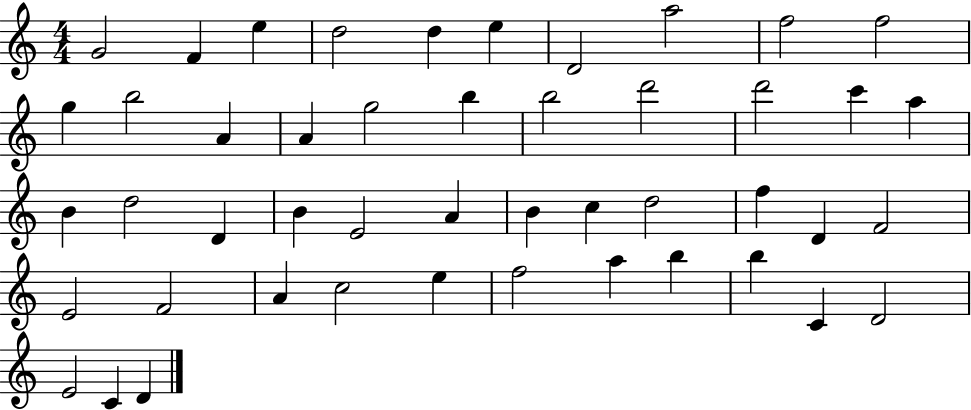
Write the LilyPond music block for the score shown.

{
  \clef treble
  \numericTimeSignature
  \time 4/4
  \key c \major
  g'2 f'4 e''4 | d''2 d''4 e''4 | d'2 a''2 | f''2 f''2 | \break g''4 b''2 a'4 | a'4 g''2 b''4 | b''2 d'''2 | d'''2 c'''4 a''4 | \break b'4 d''2 d'4 | b'4 e'2 a'4 | b'4 c''4 d''2 | f''4 d'4 f'2 | \break e'2 f'2 | a'4 c''2 e''4 | f''2 a''4 b''4 | b''4 c'4 d'2 | \break e'2 c'4 d'4 | \bar "|."
}